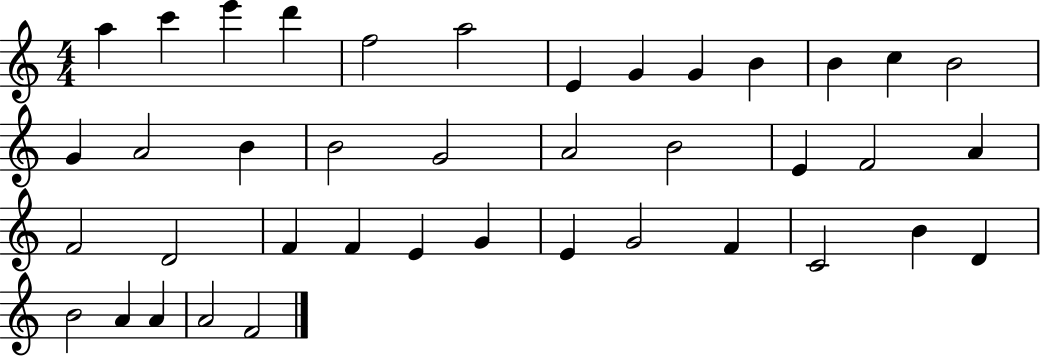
X:1
T:
M:4/4
L:1/8
K:C
a2 c'2 e'2 d'2 | f4 a4 | E2 G2 G2 B2 | B2 c2 B4 |
G2 A4 B2 | B4 G4 | A4 B4 | E2 F4 A2 |
F4 D4 | F2 F2 E2 G2 | E2 G4 F2 | C4 B2 D2 |
B4 A2 A2 | A4 F4 |]